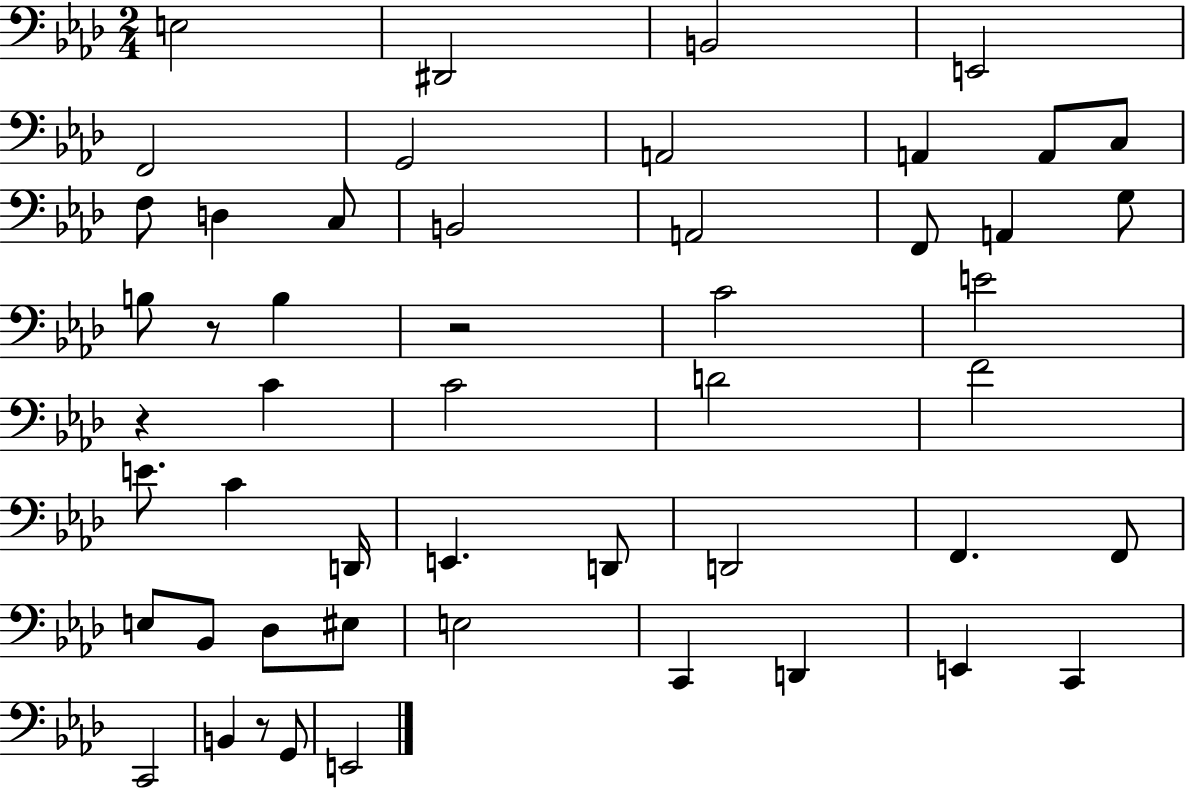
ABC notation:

X:1
T:
M:2/4
L:1/8
K:Ab clef=bass
=E,4 | ^D,,4 | =B,,4 | =E,,4 |
F,,4 | G,,4 | =A,,4 | =A,,2 =A,, C, |
F, =D,2 C, | =B,,4 | =A,,4 | F,, =A,,2 G, |
=B, z =B,2 | z4 | C4 | =E4 |
z2 C2 | C4 | =D4 | F4 |
=E3/2 C2 =D,,/2 | =E,,3 =D,, | =D,,4 | F,,3 F,, |
=E, B,, D, ^E, | =E,4 | C,,2 =D,,2 | =E,,2 C,,2 |
C,,4 | =B,,2 z G,, | =E,,4 |]